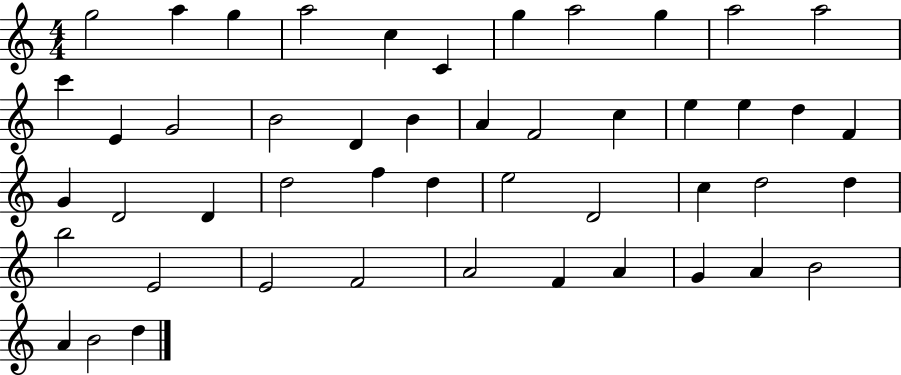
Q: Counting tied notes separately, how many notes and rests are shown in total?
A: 48